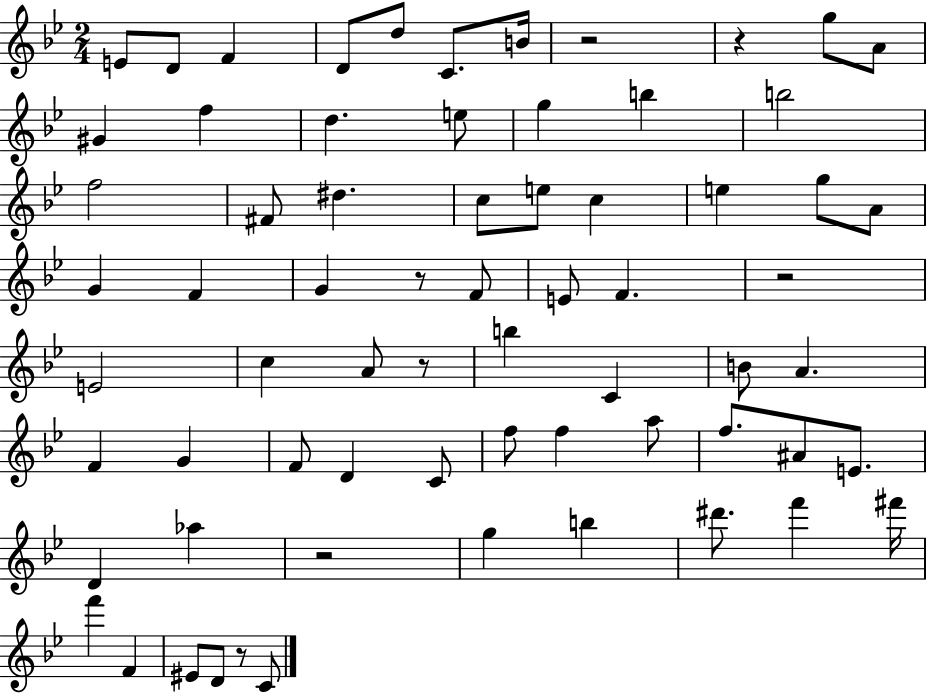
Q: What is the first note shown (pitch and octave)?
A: E4